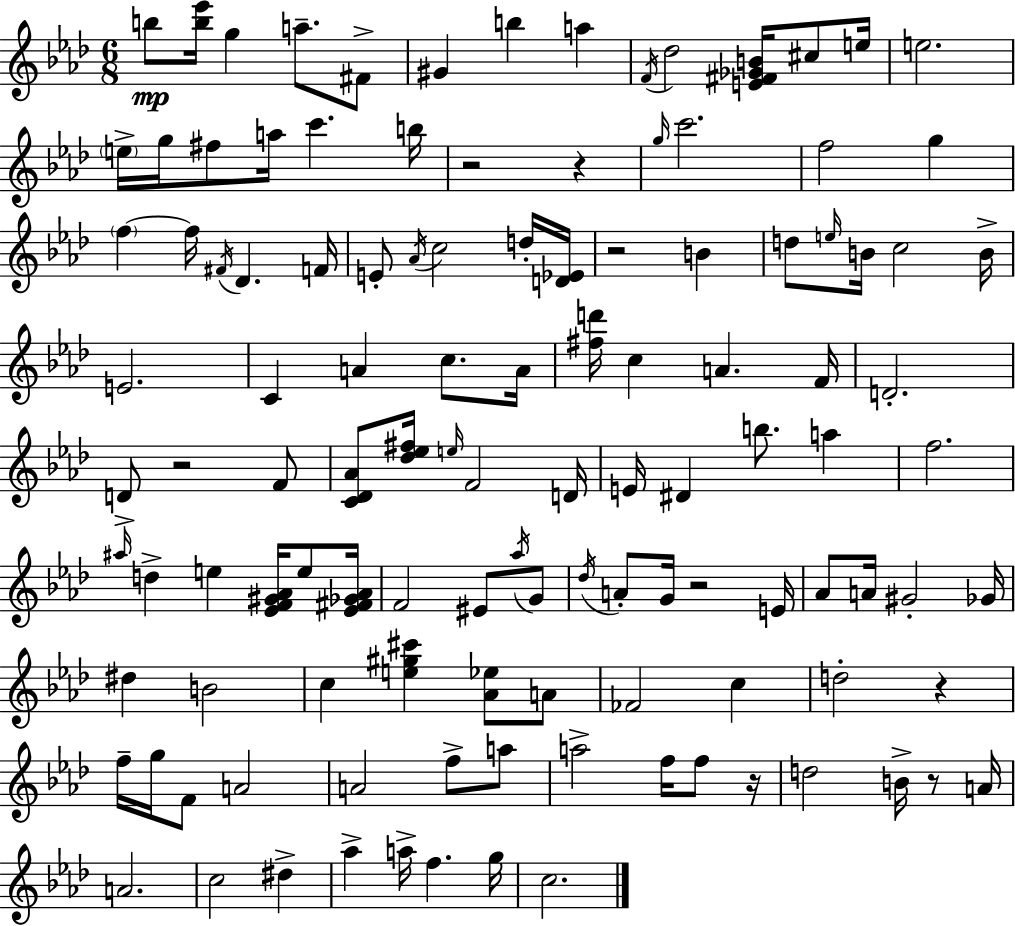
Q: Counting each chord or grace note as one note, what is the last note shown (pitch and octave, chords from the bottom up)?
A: C5